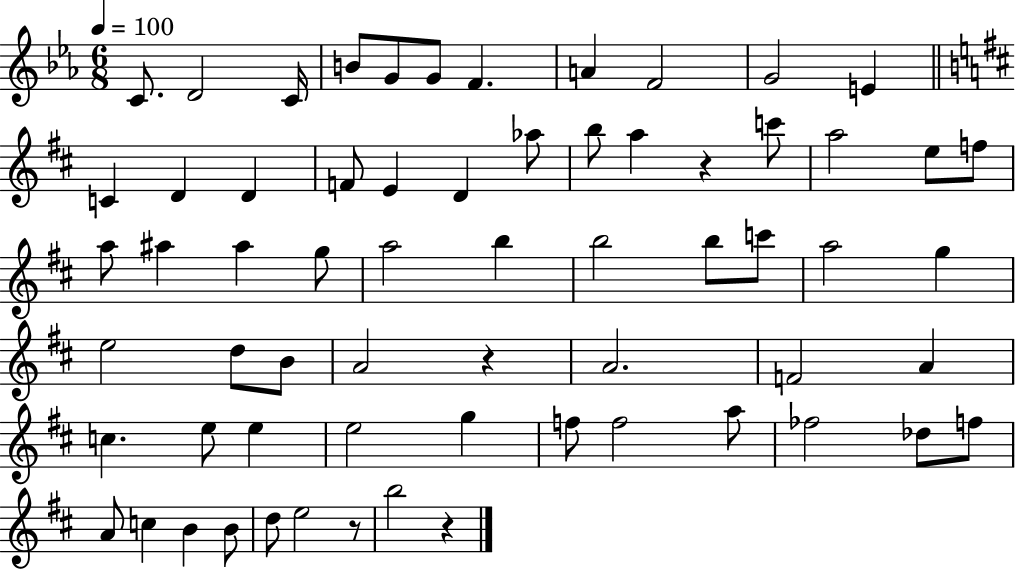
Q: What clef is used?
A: treble